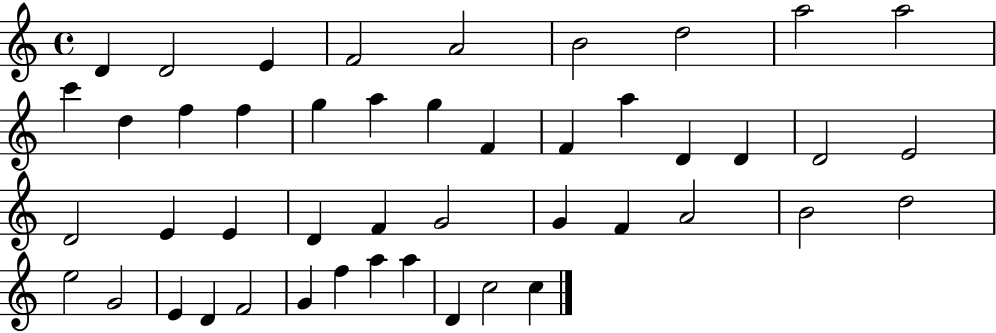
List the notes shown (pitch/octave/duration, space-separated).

D4/q D4/h E4/q F4/h A4/h B4/h D5/h A5/h A5/h C6/q D5/q F5/q F5/q G5/q A5/q G5/q F4/q F4/q A5/q D4/q D4/q D4/h E4/h D4/h E4/q E4/q D4/q F4/q G4/h G4/q F4/q A4/h B4/h D5/h E5/h G4/h E4/q D4/q F4/h G4/q F5/q A5/q A5/q D4/q C5/h C5/q